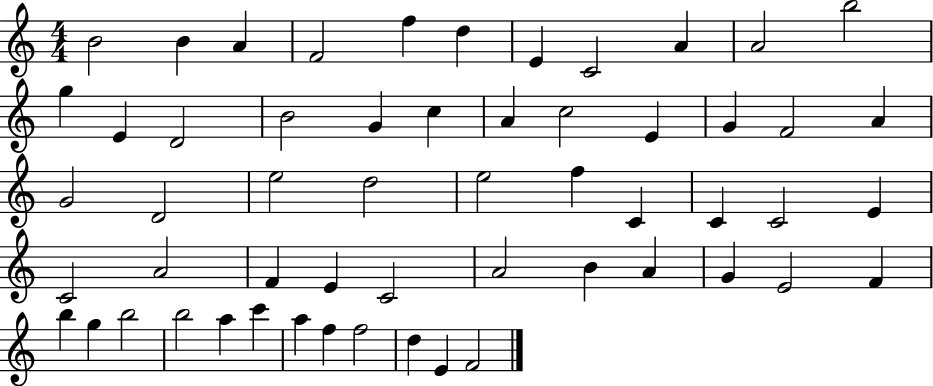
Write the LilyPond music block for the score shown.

{
  \clef treble
  \numericTimeSignature
  \time 4/4
  \key c \major
  b'2 b'4 a'4 | f'2 f''4 d''4 | e'4 c'2 a'4 | a'2 b''2 | \break g''4 e'4 d'2 | b'2 g'4 c''4 | a'4 c''2 e'4 | g'4 f'2 a'4 | \break g'2 d'2 | e''2 d''2 | e''2 f''4 c'4 | c'4 c'2 e'4 | \break c'2 a'2 | f'4 e'4 c'2 | a'2 b'4 a'4 | g'4 e'2 f'4 | \break b''4 g''4 b''2 | b''2 a''4 c'''4 | a''4 f''4 f''2 | d''4 e'4 f'2 | \break \bar "|."
}